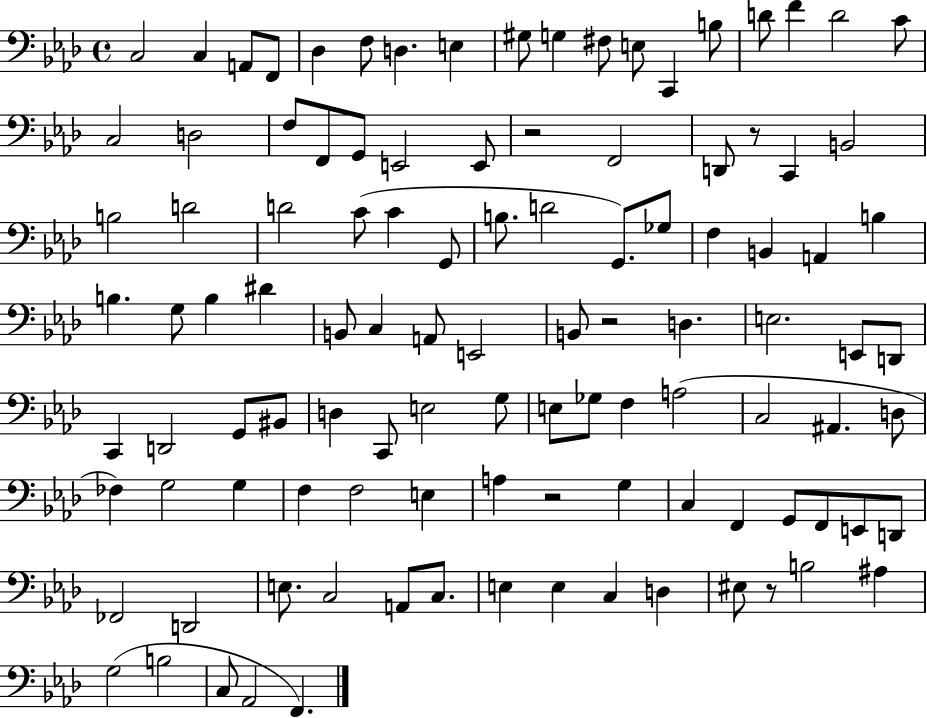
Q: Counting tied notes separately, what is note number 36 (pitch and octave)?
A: B3